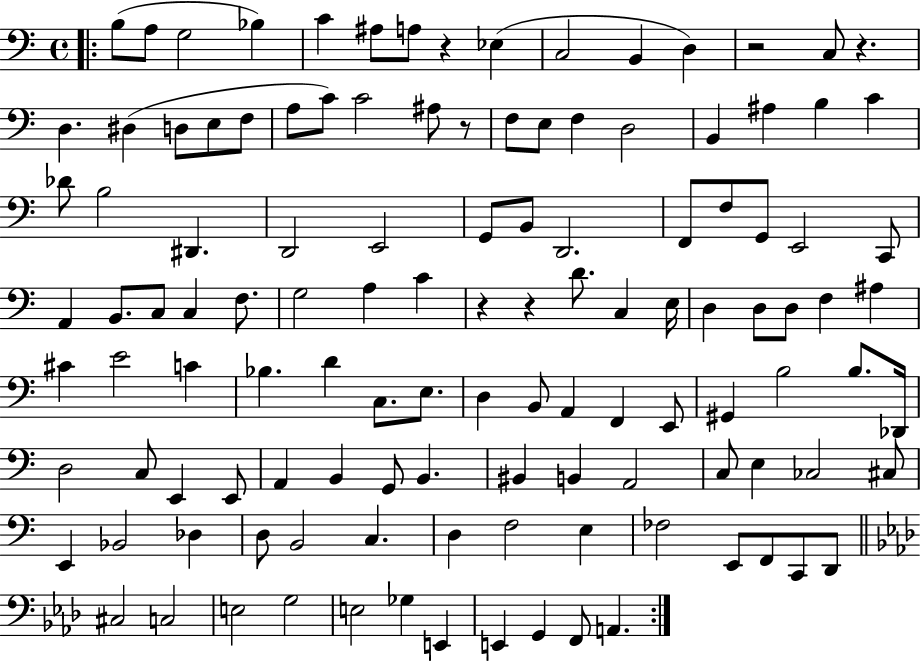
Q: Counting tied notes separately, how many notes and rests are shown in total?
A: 120